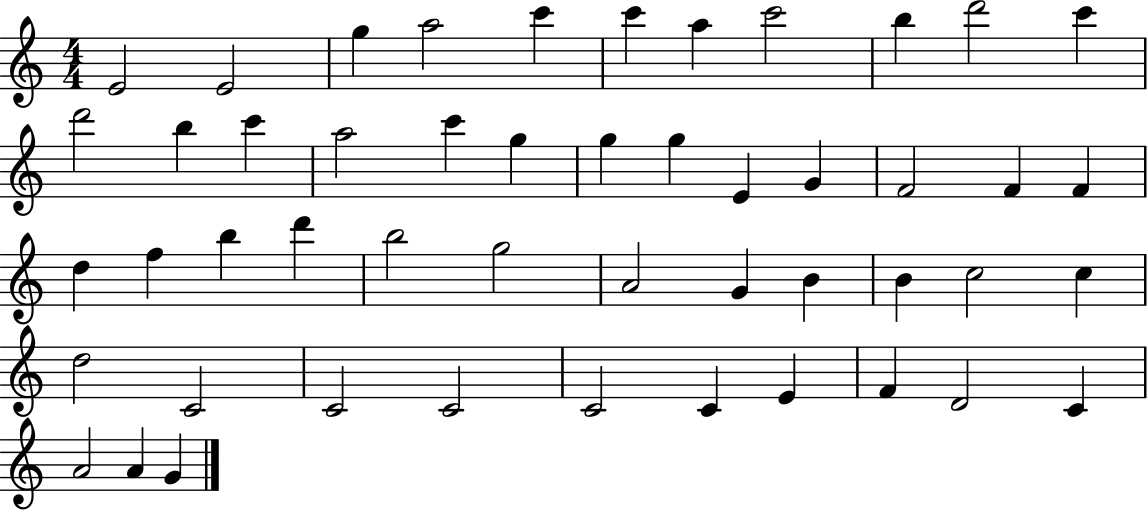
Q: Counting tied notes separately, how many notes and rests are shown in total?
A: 49